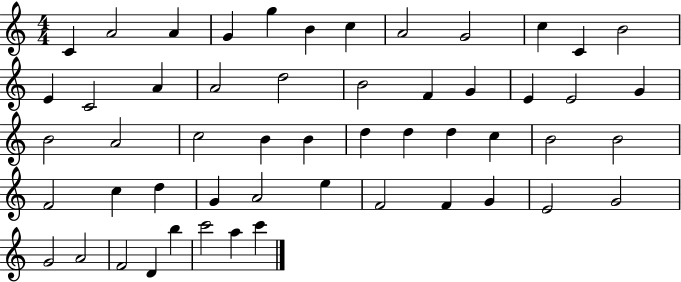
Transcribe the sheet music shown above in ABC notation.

X:1
T:
M:4/4
L:1/8
K:C
C2 A4 A2 | G2 g2 B2 c2 | A4 G4 | c2 C2 B4 |
E2 C4 A2 | A4 d4 | B4 F2 G2 | E2 E4 G2 |
B4 A4 | c4 B2 B2 | d2 d2 d2 c2 | B4 B4 |
F4 c2 d2 | G2 A4 e2 | F4 F2 G2 | E4 G4 |
G4 A4 | F4 D2 b2 | c'4 a2 c'2 |]